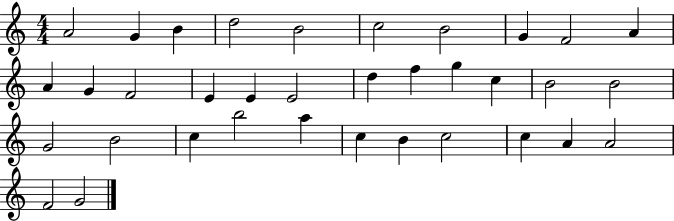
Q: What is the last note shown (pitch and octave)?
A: G4